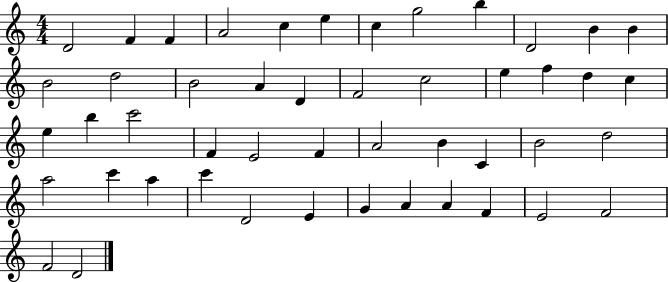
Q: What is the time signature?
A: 4/4